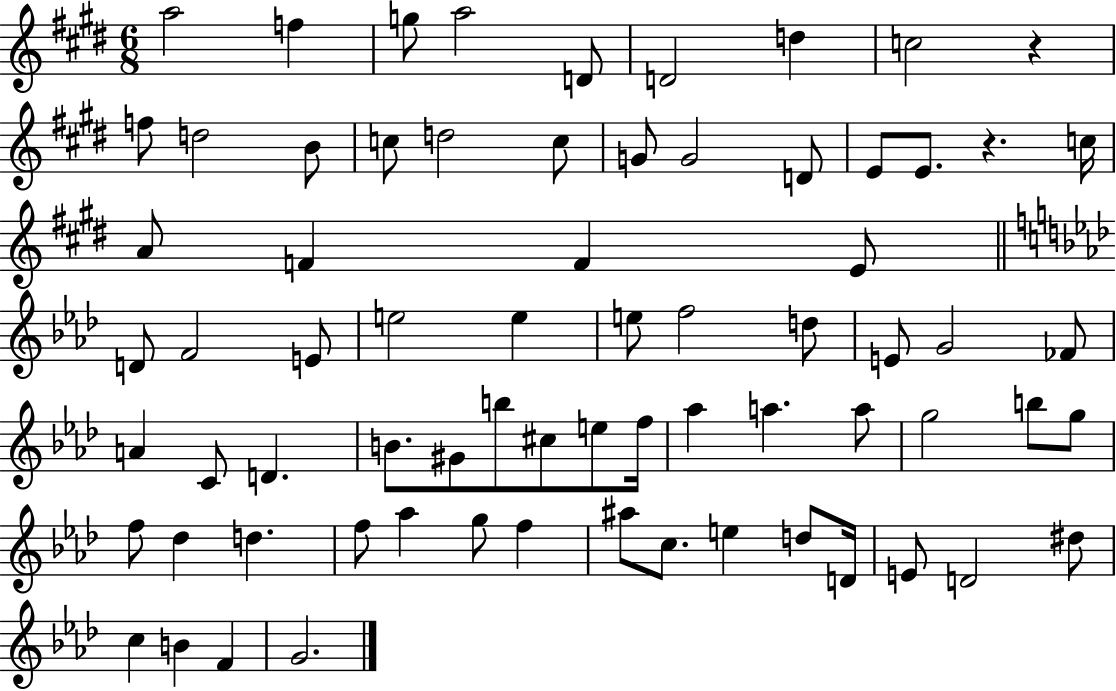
{
  \clef treble
  \numericTimeSignature
  \time 6/8
  \key e \major
  a''2 f''4 | g''8 a''2 d'8 | d'2 d''4 | c''2 r4 | \break f''8 d''2 b'8 | c''8 d''2 c''8 | g'8 g'2 d'8 | e'8 e'8. r4. c''16 | \break a'8 f'4 f'4 e'8 | \bar "||" \break \key f \minor d'8 f'2 e'8 | e''2 e''4 | e''8 f''2 d''8 | e'8 g'2 fes'8 | \break a'4 c'8 d'4. | b'8. gis'8 b''8 cis''8 e''8 f''16 | aes''4 a''4. a''8 | g''2 b''8 g''8 | \break f''8 des''4 d''4. | f''8 aes''4 g''8 f''4 | ais''8 c''8. e''4 d''8 d'16 | e'8 d'2 dis''8 | \break c''4 b'4 f'4 | g'2. | \bar "|."
}